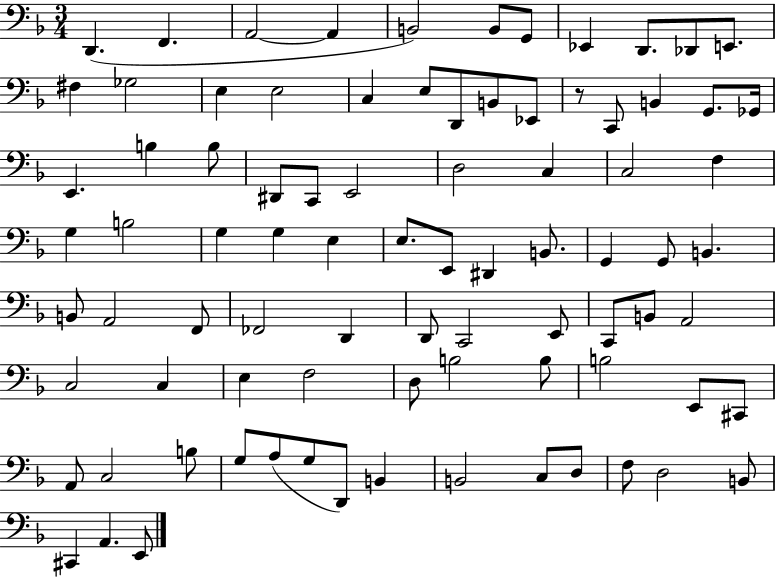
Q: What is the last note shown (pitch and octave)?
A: E2